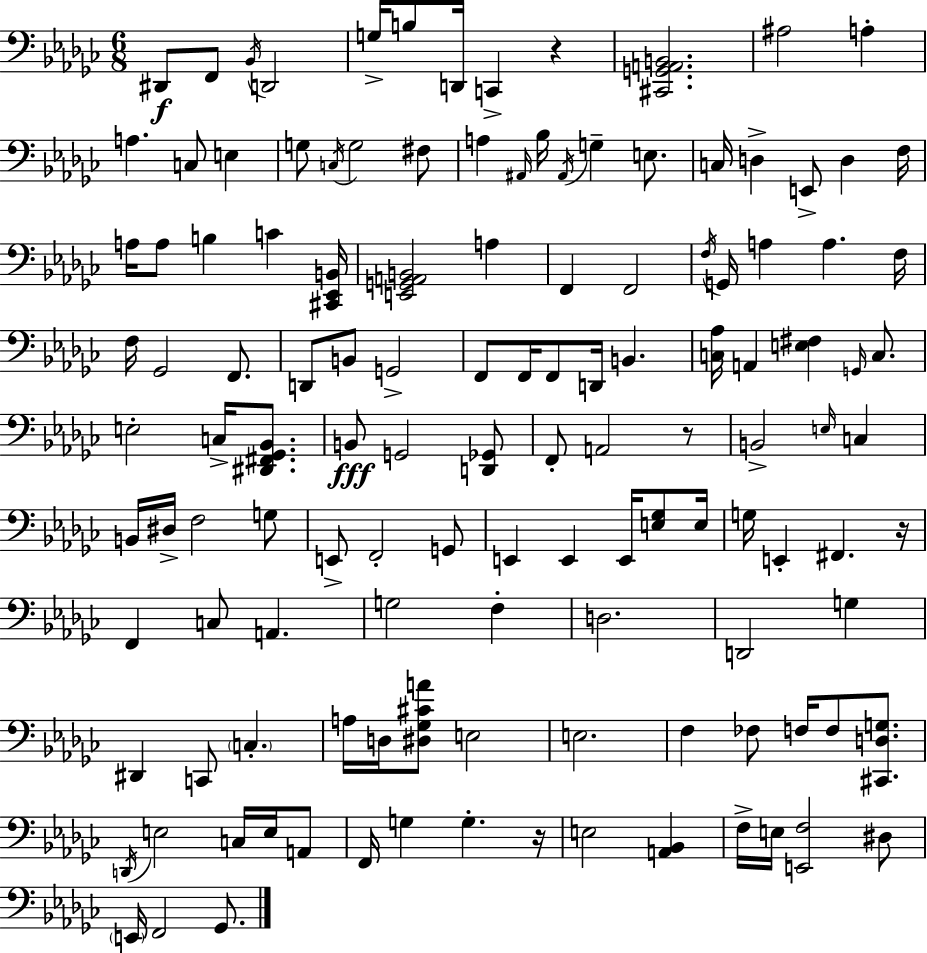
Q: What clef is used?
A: bass